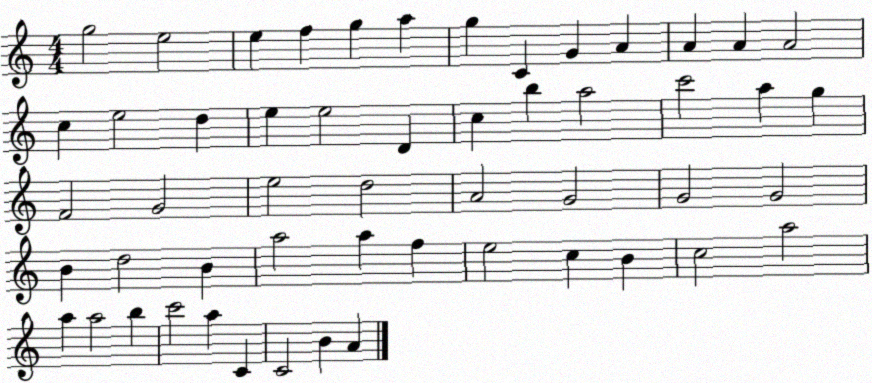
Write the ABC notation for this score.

X:1
T:
M:4/4
L:1/8
K:C
g4 e4 | e2 f2 g2 a2 | g2 C2 G2 A2 | A2 A2 A4 |
c2 e4 d2 | e2 e4 D2 | c2 b2 a4 | c'4 a2 g2 |
F4 G4 | e4 d4 | A4 G4 | G4 G4 |
B2 d4 B2 | a4 a2 f2 | e4 c2 B2 | c4 a4 |
a2 a4 b2 | c'4 a2 C2 | C4 B2 A2 |]